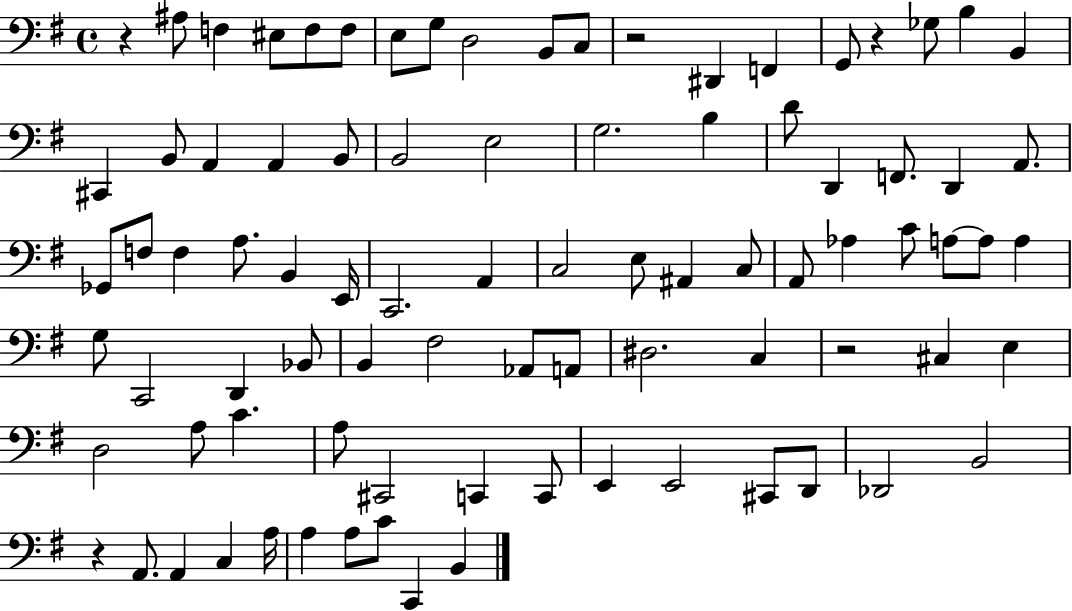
{
  \clef bass
  \time 4/4
  \defaultTimeSignature
  \key g \major
  r4 ais8 f4 eis8 f8 f8 | e8 g8 d2 b,8 c8 | r2 dis,4 f,4 | g,8 r4 ges8 b4 b,4 | \break cis,4 b,8 a,4 a,4 b,8 | b,2 e2 | g2. b4 | d'8 d,4 f,8. d,4 a,8. | \break ges,8 f8 f4 a8. b,4 e,16 | c,2. a,4 | c2 e8 ais,4 c8 | a,8 aes4 c'8 a8~ a8 a4 | \break g8 c,2 d,4 bes,8 | b,4 fis2 aes,8 a,8 | dis2. c4 | r2 cis4 e4 | \break d2 a8 c'4. | a8 cis,2 c,4 c,8 | e,4 e,2 cis,8 d,8 | des,2 b,2 | \break r4 a,8. a,4 c4 a16 | a4 a8 c'8 c,4 b,4 | \bar "|."
}